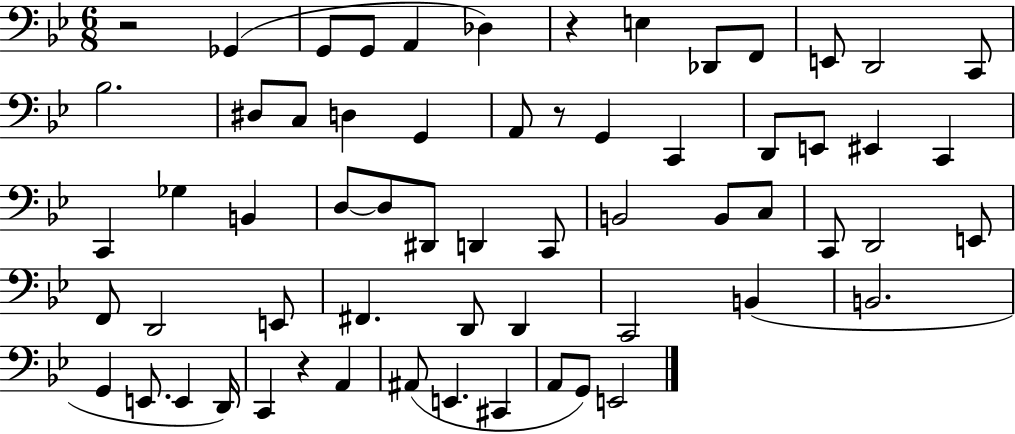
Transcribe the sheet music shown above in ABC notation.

X:1
T:
M:6/8
L:1/8
K:Bb clef=bass
z4 (_G,,2 | G,, G,, A,,2 _D,2) | z2 =E,2 _D,, F,, | =E,, D,,4 C,, |
B,6 | ^D, C, =D,2 G,,2 | A,, z G,,2 C,,2 | D,, =E,, ^E,,2 C,,2 |
C,,2 _G,2 =B,,2 | D,- D, ^D,, =D,,2 C,, | =B,,4 =B,, C, | C,, D,,4 =E,, |
F,, D,,4 =E,, | ^F,,3 D,, D,,2 | C,,4 (=B,,2 | =B,,6 |
G,,2 =E,,3/2 =E,,2 D,,/2) | C,,2 z2 A,,2 | (^A,, =E,,3 ^C,,2 | A,, G,,) =E,,4 |]